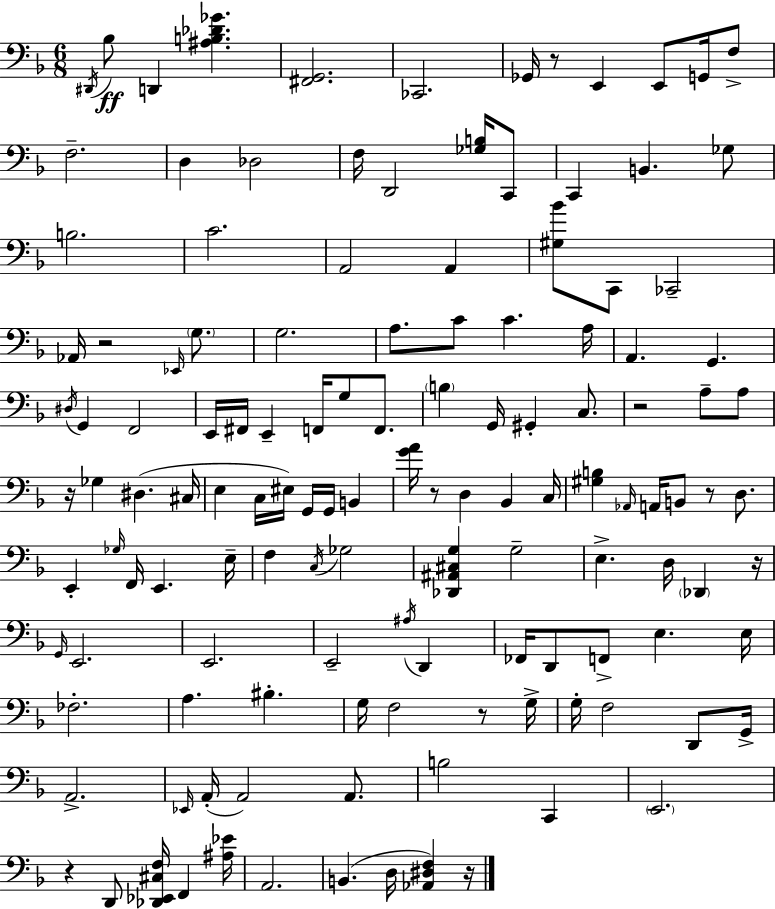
{
  \clef bass
  \numericTimeSignature
  \time 6/8
  \key d \minor
  \acciaccatura { dis,16 }\ff bes8 d,4 <ais b des' ges'>4. | <fis, g,>2. | ces,2. | ges,16 r8 e,4 e,8 g,16 f8-> | \break f2.-- | d4 des2 | f16 d,2 <ges b>16 c,8 | c,4 b,4. ges8 | \break b2. | c'2. | a,2 a,4 | <gis bes'>8 c,8 ces,2-- | \break aes,16 r2 \grace { ees,16 } \parenthesize g8. | g2. | a8. c'8 c'4. a16 | a,4. g,4. | \break \acciaccatura { dis16 } g,4 f,2 | e,16 fis,16 e,4-- f,16 g8 f,8. | \parenthesize b4 g,16 gis,4-. c8. | r2 a8-- a8 | \break r16 ges4 dis4.( cis16 | e4 c16 eis16) g,16 g,16 b,4 | <g' a'>16 r8 d4 bes,4 c16 | <gis b>4 \grace { aes,16 } a,16 b,8 r8 d8. | \break e,4-. \grace { ges16 } f,16 e,4. e16-- | f4 \acciaccatura { c16 } ges2 | <des, ais, cis g>4 g2-- | e4.-> d16 \parenthesize des,4 r16 | \break \grace { g,16 } e,2. | e,2. | e,2-- \acciaccatura { ais16 } d,4 | fes,16 d,8 f,8-> e4. e16 | \break fes2.-. | a4. bis4.-. | g16 f2 r8 g16-> | g16-. f2 d,8 g,16-> | \break a,2.-> | \grace { ees,16 }( a,16-. a,2) a,8. | b2 c,4 | \parenthesize e,2. | \break r4 d,8 <des, ees, cis f>16 f,4 <ais ees'>16 | a,2. | b,4.( d16 <aes, dis f>4) r16 | \bar "|."
}